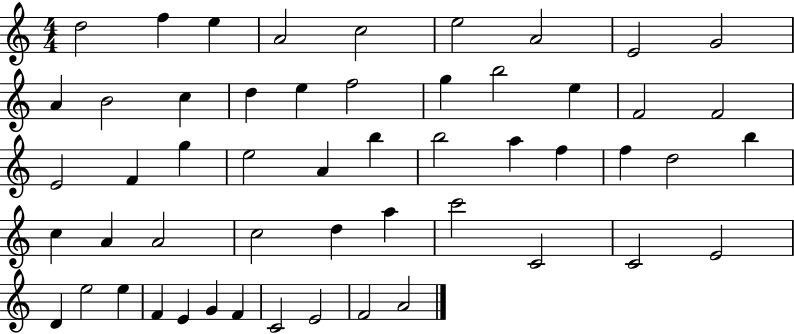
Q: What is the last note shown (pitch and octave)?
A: A4